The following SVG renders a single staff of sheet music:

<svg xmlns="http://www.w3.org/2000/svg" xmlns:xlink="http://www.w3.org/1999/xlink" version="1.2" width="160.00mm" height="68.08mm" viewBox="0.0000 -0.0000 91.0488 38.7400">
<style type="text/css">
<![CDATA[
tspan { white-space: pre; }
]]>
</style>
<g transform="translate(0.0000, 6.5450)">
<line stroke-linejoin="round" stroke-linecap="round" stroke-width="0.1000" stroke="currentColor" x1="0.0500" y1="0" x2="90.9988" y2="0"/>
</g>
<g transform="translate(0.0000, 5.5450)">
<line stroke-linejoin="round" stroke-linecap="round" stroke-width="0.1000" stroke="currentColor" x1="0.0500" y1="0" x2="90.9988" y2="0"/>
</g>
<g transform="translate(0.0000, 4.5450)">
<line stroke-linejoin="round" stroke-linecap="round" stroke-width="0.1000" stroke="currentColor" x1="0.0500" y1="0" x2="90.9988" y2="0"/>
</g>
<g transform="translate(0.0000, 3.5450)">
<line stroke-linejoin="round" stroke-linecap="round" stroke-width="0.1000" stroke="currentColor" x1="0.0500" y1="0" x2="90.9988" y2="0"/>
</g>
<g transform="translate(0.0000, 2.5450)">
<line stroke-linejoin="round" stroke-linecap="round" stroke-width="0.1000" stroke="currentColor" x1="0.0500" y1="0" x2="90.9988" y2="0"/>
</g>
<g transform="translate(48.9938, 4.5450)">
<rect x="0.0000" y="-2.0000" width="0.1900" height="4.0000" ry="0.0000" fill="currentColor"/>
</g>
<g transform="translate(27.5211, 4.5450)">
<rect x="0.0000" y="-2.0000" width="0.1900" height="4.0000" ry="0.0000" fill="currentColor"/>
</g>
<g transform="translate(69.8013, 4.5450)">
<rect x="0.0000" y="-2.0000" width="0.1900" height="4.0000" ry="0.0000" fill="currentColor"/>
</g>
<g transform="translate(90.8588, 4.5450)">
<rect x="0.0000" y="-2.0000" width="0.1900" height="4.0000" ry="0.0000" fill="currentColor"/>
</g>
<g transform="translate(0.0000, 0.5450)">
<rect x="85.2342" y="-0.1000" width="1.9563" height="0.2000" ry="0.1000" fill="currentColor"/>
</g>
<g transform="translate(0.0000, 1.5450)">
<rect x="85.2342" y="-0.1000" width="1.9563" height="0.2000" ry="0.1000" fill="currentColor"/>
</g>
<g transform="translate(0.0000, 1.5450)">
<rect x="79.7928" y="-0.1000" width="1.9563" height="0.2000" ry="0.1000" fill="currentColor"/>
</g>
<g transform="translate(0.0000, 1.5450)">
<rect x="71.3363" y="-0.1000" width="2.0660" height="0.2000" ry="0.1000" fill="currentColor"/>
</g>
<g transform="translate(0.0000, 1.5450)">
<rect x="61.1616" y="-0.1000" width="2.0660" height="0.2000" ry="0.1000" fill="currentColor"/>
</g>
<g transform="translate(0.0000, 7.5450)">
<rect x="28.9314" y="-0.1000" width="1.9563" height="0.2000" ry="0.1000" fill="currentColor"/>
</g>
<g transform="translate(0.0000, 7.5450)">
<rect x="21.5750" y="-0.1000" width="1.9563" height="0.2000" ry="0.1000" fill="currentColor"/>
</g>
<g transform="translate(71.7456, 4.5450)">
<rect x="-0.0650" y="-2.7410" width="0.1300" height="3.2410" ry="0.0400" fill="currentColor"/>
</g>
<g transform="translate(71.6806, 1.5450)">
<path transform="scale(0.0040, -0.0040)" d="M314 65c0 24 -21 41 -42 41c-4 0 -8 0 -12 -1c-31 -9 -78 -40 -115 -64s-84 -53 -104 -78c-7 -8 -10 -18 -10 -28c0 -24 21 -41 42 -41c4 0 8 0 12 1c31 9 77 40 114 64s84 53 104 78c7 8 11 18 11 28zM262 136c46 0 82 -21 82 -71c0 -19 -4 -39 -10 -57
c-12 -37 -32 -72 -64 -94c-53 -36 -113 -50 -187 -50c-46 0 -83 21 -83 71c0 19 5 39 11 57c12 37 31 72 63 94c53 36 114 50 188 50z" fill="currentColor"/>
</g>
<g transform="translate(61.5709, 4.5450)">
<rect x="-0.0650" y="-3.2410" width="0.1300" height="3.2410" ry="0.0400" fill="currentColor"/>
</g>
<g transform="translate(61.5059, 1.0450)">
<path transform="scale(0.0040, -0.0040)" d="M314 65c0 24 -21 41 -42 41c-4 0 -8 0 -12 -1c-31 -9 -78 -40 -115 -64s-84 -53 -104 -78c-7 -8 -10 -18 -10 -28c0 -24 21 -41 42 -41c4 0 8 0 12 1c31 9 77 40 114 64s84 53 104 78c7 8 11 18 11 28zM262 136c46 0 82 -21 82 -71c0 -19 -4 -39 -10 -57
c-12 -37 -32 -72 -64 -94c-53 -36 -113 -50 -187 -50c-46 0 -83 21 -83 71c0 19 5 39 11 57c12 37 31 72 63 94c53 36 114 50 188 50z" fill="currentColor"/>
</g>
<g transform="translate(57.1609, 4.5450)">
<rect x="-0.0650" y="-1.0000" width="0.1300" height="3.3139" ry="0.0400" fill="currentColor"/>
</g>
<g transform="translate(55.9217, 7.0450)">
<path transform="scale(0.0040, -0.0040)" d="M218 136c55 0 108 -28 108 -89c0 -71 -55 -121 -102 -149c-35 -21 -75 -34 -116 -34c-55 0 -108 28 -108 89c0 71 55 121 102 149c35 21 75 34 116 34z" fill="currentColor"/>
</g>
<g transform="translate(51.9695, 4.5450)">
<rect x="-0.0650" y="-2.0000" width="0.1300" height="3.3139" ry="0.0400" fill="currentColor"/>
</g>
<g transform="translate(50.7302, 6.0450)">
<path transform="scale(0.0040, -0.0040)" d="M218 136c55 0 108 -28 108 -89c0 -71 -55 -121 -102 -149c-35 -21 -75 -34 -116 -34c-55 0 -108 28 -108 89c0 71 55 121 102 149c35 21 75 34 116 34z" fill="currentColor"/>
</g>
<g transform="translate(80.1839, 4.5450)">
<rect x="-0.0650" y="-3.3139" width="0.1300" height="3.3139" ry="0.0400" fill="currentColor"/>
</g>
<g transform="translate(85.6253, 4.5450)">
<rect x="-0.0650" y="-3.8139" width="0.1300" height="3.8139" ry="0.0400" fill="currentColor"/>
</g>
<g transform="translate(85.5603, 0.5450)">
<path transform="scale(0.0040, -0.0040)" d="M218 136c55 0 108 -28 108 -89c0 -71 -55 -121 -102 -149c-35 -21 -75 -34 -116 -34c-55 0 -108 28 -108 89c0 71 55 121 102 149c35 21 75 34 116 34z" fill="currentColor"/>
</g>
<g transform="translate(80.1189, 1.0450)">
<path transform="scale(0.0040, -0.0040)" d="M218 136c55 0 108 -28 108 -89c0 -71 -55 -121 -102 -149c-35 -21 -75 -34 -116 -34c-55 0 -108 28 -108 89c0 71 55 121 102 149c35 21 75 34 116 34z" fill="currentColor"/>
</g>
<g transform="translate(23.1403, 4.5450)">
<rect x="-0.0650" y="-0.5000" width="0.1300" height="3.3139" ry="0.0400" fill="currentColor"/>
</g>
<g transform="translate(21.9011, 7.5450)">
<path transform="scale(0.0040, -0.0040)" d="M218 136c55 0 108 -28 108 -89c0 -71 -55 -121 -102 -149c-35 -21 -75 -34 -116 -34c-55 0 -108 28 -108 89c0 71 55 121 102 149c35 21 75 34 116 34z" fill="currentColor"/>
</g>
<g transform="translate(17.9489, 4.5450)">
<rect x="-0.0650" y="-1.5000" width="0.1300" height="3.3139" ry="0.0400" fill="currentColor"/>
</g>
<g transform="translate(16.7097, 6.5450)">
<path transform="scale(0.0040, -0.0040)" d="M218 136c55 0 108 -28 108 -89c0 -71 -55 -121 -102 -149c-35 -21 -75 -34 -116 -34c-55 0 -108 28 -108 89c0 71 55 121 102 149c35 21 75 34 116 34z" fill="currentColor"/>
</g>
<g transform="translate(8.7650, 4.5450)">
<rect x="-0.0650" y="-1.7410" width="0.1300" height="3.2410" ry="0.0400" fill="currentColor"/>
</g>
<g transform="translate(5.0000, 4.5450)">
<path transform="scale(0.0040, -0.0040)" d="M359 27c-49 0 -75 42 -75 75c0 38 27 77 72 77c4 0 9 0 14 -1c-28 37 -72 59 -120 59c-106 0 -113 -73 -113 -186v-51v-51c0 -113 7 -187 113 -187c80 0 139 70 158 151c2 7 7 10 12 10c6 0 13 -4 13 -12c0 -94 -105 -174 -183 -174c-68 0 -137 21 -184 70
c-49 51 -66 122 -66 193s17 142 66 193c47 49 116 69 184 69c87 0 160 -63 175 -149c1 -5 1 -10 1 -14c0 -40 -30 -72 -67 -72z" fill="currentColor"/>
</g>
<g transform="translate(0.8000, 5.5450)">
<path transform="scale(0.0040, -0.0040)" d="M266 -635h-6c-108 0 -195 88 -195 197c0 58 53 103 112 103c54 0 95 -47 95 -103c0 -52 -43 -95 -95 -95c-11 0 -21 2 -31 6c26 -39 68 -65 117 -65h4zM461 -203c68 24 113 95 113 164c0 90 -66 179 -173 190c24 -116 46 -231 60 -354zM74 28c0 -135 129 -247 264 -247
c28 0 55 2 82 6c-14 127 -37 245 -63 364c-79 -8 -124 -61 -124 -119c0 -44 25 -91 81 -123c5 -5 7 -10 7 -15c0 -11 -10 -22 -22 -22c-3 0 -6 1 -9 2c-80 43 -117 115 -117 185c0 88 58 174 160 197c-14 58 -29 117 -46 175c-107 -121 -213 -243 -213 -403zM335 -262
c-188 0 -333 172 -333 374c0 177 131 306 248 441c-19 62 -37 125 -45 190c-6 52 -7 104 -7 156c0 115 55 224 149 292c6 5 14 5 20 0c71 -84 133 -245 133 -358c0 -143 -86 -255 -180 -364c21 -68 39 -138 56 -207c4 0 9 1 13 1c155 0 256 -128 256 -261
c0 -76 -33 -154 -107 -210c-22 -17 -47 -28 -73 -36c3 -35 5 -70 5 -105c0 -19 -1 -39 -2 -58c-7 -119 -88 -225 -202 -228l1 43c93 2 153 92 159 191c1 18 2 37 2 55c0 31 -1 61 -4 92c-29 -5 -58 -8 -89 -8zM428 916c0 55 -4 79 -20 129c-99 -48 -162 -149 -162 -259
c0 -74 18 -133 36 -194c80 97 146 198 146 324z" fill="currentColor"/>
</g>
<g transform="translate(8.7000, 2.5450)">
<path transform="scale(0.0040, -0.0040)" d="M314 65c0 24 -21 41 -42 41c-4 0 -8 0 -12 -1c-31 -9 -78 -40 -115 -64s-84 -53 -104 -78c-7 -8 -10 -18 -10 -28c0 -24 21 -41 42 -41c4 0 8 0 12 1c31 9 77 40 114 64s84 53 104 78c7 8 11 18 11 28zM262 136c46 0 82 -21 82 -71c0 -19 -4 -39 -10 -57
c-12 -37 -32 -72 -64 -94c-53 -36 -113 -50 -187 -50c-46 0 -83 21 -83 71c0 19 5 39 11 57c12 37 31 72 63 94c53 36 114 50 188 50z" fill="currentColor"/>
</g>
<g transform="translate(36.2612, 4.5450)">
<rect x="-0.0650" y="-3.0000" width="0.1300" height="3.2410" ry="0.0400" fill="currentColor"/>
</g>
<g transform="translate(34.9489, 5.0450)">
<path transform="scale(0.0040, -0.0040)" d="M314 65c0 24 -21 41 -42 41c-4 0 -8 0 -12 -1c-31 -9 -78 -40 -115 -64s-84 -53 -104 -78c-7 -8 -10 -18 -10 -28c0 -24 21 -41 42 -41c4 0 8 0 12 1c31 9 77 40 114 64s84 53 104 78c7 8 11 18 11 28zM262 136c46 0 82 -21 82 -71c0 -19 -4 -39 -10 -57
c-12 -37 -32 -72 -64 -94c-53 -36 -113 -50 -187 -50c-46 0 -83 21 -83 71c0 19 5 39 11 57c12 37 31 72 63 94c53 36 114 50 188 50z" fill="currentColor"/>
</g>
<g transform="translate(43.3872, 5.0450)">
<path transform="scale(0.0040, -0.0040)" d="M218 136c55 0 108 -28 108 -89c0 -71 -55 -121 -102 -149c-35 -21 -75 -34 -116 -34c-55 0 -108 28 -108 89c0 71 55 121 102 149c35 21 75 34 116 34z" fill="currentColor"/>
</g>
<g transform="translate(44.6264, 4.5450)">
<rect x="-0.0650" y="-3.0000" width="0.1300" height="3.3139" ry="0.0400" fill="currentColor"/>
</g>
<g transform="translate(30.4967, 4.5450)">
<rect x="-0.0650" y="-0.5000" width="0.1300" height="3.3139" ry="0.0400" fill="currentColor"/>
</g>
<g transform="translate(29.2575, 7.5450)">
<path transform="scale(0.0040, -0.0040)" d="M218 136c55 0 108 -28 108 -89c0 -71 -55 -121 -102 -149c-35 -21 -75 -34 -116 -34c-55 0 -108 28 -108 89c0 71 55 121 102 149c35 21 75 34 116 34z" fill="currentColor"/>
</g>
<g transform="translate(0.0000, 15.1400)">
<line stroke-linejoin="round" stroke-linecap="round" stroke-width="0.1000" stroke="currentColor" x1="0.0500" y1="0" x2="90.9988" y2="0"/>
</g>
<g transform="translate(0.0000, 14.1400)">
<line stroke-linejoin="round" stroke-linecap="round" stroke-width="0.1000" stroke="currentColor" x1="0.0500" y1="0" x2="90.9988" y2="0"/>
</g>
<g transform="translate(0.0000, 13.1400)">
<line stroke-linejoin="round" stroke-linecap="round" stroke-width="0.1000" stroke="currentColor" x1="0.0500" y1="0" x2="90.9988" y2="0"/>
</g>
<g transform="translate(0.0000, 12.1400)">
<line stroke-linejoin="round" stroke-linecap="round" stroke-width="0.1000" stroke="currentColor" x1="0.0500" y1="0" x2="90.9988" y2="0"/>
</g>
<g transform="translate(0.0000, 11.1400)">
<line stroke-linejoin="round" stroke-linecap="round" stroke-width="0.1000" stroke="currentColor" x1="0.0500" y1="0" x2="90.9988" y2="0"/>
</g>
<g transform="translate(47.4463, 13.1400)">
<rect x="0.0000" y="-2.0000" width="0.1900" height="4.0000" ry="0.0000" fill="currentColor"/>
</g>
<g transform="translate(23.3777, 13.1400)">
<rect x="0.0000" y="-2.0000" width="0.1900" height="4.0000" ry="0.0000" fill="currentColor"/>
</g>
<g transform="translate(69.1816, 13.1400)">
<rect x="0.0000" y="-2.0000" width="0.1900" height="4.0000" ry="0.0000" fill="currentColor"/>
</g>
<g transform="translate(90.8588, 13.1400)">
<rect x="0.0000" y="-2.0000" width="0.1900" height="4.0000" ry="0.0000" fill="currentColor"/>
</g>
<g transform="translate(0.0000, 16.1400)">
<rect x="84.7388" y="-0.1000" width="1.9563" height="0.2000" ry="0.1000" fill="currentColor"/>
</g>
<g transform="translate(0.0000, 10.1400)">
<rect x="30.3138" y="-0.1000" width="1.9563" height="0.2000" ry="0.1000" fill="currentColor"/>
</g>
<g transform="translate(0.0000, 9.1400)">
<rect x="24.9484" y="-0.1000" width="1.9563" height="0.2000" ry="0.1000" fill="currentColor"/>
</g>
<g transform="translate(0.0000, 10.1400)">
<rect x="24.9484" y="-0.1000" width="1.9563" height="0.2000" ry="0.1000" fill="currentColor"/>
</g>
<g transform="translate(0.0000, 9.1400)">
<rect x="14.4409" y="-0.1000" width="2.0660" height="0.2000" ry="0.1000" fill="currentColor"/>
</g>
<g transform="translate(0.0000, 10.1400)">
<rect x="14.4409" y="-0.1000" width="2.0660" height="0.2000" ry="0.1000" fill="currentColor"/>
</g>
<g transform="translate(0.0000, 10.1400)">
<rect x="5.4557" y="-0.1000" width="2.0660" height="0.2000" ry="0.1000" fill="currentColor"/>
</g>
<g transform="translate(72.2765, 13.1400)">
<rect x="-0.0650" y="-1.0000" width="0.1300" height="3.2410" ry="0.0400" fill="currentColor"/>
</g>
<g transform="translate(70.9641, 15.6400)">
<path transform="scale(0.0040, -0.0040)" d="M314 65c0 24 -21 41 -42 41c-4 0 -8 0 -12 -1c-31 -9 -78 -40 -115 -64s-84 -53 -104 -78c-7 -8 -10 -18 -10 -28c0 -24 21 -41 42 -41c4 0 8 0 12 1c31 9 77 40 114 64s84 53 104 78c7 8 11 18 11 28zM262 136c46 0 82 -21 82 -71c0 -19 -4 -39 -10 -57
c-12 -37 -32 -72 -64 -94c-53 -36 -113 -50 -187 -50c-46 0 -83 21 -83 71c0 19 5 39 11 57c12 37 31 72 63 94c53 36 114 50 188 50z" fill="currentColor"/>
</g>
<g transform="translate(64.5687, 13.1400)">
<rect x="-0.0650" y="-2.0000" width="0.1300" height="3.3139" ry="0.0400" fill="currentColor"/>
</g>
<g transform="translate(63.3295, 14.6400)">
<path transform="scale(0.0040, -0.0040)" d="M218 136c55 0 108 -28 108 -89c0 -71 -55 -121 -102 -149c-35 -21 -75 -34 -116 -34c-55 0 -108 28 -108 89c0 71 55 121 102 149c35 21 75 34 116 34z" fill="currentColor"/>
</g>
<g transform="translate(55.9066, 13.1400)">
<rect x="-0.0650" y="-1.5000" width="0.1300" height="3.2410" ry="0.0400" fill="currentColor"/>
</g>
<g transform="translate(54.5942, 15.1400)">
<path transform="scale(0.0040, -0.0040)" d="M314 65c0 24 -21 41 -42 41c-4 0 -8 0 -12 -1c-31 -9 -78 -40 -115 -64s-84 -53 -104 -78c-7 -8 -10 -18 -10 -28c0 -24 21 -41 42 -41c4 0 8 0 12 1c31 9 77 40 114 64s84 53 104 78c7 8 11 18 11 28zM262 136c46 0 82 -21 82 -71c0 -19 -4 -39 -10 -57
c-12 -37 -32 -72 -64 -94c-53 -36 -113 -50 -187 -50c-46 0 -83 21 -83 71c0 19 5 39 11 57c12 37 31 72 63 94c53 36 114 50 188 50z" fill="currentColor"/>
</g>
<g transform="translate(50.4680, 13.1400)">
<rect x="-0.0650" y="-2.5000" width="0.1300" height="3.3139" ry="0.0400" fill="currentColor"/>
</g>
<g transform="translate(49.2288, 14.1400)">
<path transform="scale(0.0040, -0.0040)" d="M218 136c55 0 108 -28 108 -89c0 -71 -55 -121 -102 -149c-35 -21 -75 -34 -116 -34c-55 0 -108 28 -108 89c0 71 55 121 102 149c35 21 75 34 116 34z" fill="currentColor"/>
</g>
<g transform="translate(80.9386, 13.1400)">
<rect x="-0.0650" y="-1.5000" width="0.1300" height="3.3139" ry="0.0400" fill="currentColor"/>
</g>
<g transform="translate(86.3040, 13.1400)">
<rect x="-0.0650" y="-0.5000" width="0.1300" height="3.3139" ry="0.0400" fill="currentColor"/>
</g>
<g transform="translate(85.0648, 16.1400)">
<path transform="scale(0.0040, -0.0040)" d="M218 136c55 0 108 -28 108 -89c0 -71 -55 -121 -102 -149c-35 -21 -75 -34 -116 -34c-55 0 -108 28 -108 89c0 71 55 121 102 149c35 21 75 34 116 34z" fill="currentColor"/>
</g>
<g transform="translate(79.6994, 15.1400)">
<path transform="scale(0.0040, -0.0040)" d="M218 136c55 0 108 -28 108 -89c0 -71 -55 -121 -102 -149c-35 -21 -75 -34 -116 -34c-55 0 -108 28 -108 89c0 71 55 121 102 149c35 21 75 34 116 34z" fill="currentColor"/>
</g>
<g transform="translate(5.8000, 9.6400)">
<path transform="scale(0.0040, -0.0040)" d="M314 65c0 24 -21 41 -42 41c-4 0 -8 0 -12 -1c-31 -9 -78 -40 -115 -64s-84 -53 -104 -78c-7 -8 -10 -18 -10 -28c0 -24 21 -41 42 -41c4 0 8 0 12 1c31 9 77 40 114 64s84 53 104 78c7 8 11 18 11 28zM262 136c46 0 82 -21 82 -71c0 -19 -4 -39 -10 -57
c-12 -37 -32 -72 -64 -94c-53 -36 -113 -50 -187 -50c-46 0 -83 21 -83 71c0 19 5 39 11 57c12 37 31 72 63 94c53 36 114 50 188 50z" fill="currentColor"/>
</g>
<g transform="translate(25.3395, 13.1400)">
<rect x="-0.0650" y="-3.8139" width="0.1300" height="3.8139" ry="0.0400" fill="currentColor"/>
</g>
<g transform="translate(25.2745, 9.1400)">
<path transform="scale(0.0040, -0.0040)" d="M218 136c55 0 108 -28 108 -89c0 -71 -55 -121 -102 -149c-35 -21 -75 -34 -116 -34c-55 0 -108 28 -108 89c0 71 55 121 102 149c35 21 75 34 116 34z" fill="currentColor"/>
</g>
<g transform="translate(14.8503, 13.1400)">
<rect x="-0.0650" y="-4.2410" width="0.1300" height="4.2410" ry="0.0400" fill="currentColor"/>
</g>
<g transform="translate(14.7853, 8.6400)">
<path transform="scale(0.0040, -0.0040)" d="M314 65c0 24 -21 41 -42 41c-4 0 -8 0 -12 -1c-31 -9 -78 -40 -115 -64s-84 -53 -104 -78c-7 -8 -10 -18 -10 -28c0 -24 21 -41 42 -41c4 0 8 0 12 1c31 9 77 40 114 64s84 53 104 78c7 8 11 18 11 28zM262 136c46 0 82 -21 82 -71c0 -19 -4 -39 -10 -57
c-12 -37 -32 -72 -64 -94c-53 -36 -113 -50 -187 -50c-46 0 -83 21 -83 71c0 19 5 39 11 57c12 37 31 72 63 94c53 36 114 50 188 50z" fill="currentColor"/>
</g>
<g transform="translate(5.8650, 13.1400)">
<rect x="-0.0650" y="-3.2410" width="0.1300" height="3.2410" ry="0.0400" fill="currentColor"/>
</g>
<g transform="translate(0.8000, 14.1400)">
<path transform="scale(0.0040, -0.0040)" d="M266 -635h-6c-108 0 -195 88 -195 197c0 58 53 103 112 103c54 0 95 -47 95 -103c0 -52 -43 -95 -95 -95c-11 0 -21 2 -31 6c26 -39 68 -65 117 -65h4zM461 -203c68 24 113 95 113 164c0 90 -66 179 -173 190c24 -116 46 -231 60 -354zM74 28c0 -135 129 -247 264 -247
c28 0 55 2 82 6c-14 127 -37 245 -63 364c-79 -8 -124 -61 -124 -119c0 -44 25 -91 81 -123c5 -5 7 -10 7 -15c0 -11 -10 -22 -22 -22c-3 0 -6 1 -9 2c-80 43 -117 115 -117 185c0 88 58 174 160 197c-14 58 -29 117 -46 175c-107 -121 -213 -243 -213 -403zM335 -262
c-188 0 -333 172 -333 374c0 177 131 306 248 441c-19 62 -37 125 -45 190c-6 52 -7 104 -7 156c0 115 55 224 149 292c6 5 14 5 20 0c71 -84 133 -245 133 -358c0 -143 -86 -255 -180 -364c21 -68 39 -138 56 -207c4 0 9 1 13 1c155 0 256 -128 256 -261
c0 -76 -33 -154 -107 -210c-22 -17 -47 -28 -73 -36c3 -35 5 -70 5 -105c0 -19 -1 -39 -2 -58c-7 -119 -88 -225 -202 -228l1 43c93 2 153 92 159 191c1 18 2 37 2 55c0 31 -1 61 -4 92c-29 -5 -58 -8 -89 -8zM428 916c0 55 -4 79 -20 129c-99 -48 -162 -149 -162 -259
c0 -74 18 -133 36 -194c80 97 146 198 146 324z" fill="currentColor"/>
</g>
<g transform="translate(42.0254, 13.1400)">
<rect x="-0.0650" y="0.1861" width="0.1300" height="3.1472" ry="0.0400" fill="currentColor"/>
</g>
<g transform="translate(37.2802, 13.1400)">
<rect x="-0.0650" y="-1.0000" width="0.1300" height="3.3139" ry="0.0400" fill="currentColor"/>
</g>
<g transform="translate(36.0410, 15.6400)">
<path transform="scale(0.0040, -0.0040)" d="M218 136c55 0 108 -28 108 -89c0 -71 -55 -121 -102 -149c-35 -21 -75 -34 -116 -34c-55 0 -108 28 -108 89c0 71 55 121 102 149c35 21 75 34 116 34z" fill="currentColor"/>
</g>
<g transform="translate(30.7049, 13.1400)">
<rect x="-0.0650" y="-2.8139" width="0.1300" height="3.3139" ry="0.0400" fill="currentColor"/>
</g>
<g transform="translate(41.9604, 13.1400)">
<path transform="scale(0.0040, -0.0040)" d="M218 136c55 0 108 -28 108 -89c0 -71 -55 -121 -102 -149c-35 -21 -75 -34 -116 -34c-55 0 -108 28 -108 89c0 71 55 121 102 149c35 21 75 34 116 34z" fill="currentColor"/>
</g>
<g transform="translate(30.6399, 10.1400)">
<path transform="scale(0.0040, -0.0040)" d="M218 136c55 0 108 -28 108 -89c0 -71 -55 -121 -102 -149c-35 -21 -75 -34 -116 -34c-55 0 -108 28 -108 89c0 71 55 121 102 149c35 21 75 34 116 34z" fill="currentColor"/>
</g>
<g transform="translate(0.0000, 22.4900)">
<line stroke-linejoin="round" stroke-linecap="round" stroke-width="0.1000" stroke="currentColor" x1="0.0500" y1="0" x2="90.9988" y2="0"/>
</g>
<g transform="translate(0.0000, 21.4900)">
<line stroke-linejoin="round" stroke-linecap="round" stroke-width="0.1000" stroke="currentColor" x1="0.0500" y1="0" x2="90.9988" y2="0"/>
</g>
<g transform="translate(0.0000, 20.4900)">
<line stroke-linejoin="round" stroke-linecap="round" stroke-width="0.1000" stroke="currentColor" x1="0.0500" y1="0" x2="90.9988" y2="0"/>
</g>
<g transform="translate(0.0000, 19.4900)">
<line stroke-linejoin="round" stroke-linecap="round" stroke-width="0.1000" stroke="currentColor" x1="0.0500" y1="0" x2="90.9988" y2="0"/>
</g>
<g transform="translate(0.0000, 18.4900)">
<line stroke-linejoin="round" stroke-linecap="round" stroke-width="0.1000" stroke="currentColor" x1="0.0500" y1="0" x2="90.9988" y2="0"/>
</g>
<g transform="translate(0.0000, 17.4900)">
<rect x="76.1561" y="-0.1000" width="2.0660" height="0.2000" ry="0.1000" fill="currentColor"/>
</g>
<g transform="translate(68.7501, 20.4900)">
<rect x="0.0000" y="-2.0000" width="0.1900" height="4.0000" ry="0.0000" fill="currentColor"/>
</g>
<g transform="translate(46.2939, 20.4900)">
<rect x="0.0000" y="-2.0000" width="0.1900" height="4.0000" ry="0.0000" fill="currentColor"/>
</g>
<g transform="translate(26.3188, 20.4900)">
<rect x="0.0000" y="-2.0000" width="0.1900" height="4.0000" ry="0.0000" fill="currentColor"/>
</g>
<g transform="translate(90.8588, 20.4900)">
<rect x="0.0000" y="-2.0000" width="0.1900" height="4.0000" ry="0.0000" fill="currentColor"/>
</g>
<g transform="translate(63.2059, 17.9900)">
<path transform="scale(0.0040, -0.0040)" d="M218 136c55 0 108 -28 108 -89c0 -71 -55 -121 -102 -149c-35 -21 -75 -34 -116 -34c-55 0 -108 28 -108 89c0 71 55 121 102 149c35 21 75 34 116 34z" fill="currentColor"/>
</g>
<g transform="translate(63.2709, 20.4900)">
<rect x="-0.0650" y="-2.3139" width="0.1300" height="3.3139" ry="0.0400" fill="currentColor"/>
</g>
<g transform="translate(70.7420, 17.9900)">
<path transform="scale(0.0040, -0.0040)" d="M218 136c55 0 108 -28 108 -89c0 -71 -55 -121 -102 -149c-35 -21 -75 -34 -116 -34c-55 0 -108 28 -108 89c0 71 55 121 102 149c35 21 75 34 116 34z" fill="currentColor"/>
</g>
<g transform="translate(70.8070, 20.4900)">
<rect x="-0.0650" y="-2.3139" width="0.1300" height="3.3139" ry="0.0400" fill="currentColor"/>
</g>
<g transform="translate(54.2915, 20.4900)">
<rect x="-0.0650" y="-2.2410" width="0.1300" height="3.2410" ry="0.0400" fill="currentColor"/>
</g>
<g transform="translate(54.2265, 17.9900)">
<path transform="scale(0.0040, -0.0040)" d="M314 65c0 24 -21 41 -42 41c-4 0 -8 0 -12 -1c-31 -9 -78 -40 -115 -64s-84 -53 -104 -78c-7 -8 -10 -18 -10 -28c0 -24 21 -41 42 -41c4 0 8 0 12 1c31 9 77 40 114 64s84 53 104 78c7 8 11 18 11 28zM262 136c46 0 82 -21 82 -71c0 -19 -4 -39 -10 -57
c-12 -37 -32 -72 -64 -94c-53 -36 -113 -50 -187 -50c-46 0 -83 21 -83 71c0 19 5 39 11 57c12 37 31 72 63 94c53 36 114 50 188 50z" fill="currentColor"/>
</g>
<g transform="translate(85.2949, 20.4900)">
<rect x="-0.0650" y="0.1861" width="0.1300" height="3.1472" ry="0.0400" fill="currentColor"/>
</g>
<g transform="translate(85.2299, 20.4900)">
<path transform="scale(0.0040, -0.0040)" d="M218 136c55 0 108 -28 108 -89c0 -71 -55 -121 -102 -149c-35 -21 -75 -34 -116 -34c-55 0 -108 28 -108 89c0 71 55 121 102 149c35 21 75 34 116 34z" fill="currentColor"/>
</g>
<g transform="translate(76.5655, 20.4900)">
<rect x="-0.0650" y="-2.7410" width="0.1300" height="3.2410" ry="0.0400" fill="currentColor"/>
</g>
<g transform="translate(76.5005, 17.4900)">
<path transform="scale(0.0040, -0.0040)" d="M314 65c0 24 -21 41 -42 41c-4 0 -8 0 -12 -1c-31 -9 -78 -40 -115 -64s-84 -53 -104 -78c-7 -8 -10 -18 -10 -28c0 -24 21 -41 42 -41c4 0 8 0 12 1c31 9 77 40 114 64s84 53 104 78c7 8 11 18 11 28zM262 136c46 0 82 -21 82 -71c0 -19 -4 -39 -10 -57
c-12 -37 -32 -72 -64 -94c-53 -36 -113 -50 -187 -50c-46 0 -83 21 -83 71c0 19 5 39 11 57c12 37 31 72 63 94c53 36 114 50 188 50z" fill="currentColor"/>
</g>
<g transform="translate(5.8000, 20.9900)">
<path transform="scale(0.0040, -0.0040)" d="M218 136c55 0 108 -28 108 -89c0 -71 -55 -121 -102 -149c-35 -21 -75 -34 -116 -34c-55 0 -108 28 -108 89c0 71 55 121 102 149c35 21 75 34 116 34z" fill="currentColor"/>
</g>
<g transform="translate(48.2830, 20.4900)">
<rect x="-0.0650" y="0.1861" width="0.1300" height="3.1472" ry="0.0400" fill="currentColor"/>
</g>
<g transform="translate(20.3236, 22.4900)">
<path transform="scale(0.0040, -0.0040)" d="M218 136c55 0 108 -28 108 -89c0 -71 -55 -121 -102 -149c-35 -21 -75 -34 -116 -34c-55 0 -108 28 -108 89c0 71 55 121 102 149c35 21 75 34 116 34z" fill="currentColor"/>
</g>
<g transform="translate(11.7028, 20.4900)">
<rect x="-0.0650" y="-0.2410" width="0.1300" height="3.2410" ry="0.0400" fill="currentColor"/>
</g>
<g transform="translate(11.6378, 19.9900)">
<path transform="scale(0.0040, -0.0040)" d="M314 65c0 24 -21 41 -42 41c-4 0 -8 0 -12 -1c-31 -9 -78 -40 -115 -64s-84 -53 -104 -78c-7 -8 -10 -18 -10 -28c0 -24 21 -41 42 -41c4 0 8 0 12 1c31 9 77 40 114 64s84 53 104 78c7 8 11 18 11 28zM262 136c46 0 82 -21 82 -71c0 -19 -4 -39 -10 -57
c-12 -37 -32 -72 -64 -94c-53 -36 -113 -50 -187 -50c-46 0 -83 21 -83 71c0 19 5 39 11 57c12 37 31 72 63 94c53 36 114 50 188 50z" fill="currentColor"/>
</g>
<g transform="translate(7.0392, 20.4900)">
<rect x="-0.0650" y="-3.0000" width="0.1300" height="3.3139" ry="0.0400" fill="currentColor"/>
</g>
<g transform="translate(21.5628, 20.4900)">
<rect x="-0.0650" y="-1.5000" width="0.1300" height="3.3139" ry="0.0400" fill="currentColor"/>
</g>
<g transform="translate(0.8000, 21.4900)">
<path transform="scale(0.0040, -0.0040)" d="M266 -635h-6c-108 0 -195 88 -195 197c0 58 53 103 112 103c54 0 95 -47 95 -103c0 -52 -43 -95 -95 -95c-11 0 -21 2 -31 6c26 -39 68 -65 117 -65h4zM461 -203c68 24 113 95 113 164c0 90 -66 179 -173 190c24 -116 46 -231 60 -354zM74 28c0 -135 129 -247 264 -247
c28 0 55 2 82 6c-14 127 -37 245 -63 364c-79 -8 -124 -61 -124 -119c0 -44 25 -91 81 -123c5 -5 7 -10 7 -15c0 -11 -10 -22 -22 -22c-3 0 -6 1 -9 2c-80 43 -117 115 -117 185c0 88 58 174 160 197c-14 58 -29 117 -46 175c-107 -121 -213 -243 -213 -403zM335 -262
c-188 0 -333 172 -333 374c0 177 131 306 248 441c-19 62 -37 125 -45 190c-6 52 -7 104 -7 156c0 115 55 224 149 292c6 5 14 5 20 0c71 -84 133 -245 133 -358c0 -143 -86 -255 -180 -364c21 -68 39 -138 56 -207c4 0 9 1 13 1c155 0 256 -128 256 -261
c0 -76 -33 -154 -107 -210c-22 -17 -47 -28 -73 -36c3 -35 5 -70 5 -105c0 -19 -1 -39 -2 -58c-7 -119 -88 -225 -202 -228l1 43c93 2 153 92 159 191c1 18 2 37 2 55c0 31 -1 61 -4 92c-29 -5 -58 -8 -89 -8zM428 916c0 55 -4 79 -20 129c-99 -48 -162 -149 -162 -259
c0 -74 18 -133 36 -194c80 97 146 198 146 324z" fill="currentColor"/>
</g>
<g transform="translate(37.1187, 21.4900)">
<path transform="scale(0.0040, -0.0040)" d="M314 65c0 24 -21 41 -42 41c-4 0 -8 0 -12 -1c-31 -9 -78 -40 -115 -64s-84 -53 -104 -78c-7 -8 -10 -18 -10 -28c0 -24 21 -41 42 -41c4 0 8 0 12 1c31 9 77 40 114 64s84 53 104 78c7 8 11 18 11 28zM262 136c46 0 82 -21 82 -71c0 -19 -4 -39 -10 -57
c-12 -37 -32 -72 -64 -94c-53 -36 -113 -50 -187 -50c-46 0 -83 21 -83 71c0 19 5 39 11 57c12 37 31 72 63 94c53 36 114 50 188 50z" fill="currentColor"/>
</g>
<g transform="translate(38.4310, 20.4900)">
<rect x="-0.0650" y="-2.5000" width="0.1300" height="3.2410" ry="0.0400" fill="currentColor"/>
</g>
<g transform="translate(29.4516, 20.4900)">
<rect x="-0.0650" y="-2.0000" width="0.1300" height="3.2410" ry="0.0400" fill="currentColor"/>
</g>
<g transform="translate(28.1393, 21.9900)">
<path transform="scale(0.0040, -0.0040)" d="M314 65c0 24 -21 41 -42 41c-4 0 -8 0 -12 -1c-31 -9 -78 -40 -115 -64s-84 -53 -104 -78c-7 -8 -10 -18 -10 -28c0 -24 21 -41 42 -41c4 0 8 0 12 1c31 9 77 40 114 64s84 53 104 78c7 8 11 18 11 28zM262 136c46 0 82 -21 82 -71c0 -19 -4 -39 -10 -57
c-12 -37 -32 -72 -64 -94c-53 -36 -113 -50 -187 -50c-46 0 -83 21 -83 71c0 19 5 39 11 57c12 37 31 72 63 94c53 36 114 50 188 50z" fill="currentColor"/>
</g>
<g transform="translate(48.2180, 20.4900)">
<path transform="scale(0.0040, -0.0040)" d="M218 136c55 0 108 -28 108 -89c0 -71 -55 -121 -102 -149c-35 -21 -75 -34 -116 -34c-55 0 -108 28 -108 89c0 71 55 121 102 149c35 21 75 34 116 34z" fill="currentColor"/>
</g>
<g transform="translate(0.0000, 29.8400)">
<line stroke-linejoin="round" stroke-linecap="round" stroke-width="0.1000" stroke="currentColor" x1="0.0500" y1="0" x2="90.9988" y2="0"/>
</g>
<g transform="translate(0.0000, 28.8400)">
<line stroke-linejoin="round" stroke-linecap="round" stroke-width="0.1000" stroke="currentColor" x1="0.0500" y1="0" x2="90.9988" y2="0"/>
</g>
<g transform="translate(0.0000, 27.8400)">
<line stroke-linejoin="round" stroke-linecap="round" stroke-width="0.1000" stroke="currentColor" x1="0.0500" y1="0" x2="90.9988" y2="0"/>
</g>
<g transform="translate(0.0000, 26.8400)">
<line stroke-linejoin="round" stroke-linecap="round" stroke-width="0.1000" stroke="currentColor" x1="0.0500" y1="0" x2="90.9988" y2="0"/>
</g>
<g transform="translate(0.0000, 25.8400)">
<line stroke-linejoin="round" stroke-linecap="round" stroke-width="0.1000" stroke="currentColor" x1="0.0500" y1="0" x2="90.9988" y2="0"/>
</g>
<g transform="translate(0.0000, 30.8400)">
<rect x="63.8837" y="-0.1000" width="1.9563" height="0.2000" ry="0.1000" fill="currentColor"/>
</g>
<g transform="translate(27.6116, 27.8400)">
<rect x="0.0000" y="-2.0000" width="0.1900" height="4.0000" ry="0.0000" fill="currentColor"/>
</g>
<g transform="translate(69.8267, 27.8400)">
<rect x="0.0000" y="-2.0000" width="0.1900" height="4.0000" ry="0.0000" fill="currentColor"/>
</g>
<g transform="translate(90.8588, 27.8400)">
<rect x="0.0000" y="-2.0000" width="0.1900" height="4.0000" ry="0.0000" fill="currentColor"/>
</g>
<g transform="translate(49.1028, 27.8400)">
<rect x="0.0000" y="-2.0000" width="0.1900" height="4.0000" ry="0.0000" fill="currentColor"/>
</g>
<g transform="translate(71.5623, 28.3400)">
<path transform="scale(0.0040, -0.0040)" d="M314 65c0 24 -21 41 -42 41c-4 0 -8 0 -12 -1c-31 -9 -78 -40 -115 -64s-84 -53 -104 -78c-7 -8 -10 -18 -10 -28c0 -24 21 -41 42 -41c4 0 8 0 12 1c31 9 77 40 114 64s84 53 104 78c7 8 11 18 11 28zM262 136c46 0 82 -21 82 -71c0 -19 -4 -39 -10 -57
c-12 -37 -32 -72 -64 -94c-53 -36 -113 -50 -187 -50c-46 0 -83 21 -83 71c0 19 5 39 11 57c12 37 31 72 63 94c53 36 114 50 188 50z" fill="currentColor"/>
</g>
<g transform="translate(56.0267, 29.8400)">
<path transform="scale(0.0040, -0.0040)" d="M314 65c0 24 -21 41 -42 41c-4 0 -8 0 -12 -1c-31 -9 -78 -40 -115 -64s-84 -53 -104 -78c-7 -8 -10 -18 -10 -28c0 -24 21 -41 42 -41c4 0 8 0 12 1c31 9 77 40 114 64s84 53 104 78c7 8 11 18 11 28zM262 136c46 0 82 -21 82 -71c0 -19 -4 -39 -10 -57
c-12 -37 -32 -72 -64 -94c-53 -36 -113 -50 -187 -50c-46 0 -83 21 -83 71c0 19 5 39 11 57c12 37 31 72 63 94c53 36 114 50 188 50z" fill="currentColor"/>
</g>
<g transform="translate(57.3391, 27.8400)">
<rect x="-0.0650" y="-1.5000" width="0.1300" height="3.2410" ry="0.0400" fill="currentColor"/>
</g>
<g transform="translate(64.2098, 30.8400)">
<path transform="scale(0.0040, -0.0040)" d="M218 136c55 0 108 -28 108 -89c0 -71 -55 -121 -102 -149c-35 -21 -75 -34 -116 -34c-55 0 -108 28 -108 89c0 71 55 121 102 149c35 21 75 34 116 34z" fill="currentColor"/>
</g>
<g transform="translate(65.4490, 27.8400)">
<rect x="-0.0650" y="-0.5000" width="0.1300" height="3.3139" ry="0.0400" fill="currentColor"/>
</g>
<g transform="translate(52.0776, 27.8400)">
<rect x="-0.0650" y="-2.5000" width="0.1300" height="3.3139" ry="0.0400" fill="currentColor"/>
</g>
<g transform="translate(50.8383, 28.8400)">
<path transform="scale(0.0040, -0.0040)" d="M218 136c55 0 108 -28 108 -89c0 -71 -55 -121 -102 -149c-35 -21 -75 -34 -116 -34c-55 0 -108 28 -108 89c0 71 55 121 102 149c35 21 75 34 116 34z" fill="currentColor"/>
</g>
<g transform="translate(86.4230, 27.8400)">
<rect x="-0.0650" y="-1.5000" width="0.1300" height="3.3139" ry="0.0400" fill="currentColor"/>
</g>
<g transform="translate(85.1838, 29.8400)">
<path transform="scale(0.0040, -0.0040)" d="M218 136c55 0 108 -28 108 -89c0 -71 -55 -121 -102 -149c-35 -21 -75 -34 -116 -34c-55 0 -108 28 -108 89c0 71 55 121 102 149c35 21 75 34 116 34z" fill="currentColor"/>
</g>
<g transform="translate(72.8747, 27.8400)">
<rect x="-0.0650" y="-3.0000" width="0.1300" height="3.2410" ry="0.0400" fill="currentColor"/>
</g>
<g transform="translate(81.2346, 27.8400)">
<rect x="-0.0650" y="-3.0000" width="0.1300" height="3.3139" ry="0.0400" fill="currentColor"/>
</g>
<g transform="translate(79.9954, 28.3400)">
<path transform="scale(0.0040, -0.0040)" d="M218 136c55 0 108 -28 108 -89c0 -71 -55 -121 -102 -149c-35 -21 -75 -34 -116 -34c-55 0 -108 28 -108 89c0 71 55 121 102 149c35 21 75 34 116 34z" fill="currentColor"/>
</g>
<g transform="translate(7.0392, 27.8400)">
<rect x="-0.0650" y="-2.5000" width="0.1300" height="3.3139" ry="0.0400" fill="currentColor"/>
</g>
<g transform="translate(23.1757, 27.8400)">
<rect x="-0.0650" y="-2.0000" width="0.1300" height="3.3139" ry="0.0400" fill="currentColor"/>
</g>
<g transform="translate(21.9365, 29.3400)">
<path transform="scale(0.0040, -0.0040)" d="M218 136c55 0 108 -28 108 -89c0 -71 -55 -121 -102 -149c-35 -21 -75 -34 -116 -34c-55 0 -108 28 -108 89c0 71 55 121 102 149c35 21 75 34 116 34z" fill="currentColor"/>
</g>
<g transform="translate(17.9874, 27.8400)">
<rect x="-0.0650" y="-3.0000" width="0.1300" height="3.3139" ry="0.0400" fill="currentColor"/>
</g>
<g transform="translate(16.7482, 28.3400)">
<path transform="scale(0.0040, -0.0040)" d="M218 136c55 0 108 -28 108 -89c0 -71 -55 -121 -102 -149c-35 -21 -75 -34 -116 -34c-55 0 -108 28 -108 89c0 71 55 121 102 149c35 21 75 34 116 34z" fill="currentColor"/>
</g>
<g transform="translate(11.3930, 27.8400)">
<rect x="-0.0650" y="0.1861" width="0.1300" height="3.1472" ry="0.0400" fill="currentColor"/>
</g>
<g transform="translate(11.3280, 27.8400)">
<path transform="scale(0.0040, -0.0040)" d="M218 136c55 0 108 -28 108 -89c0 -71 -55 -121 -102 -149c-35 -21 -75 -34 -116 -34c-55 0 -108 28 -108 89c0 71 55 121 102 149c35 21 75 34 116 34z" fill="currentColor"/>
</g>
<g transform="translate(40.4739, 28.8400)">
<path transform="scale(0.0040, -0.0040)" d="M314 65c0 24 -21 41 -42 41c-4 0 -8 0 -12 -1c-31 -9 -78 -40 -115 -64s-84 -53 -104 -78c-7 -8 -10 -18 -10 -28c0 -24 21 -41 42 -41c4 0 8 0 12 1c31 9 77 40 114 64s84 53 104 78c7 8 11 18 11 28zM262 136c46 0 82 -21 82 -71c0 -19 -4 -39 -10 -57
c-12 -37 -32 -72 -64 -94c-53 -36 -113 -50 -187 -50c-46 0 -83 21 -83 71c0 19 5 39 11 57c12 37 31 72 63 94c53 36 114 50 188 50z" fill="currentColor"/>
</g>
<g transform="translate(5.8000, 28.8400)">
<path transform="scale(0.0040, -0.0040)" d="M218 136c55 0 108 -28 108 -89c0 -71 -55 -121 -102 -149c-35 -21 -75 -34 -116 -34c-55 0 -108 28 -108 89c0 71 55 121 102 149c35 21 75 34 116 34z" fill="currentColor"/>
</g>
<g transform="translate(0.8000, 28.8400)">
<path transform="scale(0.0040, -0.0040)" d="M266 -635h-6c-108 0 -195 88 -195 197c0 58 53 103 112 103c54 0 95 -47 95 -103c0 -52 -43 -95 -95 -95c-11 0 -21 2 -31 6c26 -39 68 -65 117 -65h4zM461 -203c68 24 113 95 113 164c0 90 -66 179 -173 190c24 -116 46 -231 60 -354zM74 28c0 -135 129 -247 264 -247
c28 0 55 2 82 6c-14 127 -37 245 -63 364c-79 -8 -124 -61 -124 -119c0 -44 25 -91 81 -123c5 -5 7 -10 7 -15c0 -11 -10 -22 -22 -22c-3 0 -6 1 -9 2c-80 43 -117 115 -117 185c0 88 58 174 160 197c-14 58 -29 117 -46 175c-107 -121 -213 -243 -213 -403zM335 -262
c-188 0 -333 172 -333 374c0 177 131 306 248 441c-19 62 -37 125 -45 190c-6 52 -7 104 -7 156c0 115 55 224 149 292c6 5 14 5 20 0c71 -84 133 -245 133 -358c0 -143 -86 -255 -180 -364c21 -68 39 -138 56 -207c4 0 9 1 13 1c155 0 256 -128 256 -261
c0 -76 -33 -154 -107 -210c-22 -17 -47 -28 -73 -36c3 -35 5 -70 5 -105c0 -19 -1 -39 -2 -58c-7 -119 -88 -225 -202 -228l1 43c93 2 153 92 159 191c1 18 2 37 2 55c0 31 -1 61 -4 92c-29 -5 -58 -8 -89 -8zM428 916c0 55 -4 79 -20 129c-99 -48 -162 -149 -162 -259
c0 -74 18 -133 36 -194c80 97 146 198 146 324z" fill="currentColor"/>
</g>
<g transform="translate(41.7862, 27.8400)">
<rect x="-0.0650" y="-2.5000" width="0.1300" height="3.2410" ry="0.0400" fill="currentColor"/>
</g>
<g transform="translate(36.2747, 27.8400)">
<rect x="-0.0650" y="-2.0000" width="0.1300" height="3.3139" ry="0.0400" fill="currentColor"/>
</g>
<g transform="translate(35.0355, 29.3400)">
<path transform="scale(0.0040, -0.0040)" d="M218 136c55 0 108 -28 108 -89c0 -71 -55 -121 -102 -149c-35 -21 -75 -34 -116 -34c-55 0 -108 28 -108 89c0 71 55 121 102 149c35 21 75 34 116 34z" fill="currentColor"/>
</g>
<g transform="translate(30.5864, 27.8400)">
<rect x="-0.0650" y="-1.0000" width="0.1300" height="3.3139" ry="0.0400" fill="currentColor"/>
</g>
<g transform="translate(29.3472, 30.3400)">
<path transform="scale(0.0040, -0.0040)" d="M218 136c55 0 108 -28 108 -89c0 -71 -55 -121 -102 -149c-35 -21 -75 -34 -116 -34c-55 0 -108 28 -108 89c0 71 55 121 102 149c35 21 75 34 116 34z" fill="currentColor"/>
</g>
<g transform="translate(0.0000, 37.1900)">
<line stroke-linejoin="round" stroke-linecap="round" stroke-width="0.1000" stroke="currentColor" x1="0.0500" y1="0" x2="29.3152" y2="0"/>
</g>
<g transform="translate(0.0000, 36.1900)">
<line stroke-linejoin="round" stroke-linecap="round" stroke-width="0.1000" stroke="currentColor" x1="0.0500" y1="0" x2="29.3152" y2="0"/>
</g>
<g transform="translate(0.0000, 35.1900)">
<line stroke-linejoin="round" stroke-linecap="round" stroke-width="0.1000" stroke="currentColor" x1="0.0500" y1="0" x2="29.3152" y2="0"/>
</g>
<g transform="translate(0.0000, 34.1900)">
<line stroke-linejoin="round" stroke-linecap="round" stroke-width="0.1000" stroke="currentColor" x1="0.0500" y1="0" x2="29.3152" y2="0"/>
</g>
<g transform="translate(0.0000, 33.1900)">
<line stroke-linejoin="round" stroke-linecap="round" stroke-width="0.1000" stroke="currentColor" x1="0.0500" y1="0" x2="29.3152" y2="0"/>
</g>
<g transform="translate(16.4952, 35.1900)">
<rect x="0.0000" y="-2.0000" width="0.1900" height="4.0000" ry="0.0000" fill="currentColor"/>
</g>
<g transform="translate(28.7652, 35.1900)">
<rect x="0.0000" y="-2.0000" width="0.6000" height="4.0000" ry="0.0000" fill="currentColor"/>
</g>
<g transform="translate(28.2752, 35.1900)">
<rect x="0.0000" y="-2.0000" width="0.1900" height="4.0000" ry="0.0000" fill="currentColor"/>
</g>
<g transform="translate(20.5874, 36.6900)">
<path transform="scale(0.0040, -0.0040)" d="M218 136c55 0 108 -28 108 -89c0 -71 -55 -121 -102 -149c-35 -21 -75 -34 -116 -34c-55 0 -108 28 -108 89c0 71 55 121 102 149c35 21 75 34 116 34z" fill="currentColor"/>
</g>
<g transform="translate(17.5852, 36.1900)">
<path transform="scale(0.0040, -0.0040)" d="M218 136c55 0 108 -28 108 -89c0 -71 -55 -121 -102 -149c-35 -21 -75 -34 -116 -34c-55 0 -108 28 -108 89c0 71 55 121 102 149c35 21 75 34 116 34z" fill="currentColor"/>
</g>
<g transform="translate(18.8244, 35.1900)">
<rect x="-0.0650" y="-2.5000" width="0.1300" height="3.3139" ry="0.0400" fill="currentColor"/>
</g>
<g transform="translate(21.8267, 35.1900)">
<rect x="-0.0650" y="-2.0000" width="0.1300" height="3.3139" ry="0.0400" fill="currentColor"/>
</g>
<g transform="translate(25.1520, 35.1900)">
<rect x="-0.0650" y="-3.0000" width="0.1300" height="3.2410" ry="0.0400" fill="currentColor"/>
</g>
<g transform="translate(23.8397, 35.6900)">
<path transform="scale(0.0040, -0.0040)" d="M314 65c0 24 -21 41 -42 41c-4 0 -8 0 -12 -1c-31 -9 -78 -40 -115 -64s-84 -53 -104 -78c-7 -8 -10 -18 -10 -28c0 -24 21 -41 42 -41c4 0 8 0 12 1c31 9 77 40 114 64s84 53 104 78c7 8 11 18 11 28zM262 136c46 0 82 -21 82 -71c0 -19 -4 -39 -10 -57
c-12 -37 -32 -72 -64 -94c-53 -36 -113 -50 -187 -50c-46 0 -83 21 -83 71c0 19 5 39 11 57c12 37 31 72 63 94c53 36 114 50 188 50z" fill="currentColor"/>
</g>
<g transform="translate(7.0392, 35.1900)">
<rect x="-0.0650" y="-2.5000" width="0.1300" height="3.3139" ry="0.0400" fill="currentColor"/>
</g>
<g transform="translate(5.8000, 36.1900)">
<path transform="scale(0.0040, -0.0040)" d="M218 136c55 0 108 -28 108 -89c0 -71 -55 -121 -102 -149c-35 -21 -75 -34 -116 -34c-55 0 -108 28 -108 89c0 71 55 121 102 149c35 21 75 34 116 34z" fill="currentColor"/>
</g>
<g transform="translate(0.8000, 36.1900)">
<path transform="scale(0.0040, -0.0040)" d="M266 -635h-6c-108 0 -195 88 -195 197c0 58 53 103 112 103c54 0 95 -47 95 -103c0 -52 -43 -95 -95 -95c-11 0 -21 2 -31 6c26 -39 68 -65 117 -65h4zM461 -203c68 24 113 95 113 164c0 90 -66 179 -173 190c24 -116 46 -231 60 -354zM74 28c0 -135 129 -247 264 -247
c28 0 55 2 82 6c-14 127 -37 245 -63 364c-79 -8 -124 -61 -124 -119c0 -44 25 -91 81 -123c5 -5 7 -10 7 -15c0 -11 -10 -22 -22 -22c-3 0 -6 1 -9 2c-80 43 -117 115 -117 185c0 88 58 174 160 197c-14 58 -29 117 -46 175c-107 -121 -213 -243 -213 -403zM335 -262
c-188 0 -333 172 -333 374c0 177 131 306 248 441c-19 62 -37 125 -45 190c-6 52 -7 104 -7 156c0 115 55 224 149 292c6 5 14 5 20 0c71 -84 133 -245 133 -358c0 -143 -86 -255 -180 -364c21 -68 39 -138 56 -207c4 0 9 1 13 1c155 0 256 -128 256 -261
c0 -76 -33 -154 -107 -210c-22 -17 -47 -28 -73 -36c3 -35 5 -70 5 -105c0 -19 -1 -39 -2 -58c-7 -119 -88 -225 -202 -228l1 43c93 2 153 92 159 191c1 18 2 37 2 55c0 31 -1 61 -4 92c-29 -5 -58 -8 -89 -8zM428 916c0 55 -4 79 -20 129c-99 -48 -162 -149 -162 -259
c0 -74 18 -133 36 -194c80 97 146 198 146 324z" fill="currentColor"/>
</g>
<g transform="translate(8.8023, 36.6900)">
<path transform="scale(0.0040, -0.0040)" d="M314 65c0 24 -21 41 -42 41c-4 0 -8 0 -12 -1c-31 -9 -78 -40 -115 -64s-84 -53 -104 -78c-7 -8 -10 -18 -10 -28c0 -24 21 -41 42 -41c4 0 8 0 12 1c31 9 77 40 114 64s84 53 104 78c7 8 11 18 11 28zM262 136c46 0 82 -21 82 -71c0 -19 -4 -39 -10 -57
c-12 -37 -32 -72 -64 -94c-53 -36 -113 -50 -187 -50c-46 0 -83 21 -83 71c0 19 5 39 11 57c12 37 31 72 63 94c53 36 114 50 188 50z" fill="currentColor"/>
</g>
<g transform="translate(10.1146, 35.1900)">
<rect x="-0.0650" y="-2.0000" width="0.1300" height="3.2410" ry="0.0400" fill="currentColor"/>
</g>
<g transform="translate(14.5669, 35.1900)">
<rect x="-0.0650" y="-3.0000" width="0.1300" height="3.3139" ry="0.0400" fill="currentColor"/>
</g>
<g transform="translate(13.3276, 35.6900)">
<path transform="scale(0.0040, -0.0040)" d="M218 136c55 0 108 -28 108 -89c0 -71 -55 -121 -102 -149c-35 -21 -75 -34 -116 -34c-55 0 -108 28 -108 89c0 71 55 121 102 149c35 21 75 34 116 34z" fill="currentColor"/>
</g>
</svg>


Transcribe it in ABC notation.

X:1
T:
M:C
L:1/8
K:C
f4 E2 C2 | C2 A4 A2 | F2 D2 b4 | a4 b2 c'2 |
b4 d'4 | c'2 a2 D2 B2 | G2 E4 F2 | D4 E2 C2 |
A2 c4 E2 | F4 G4 | B2 g4 g2 | g2 a4 B2 |
G2 B2 A2 F2 | D2 F2 G4 | G2 E4 C2 | A4 A2 E2 |
G2 F4 A2 | G2 F2 A4 |]